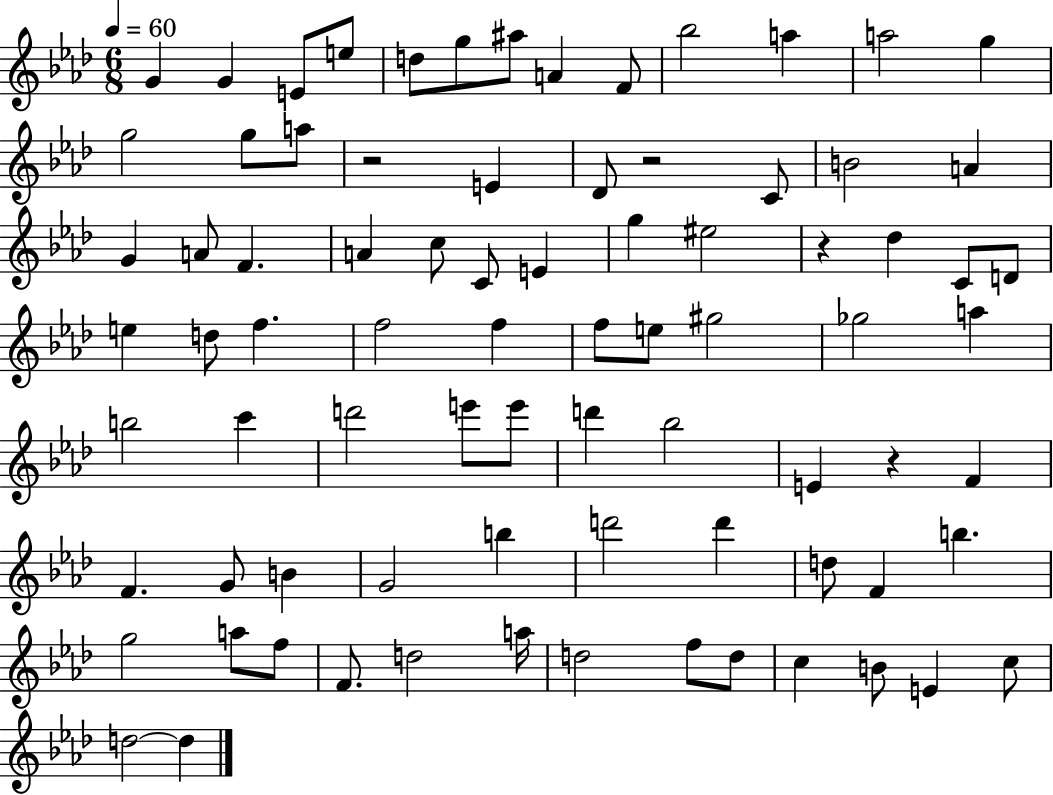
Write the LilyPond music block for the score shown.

{
  \clef treble
  \numericTimeSignature
  \time 6/8
  \key aes \major
  \tempo 4 = 60
  g'4 g'4 e'8 e''8 | d''8 g''8 ais''8 a'4 f'8 | bes''2 a''4 | a''2 g''4 | \break g''2 g''8 a''8 | r2 e'4 | des'8 r2 c'8 | b'2 a'4 | \break g'4 a'8 f'4. | a'4 c''8 c'8 e'4 | g''4 eis''2 | r4 des''4 c'8 d'8 | \break e''4 d''8 f''4. | f''2 f''4 | f''8 e''8 gis''2 | ges''2 a''4 | \break b''2 c'''4 | d'''2 e'''8 e'''8 | d'''4 bes''2 | e'4 r4 f'4 | \break f'4. g'8 b'4 | g'2 b''4 | d'''2 d'''4 | d''8 f'4 b''4. | \break g''2 a''8 f''8 | f'8. d''2 a''16 | d''2 f''8 d''8 | c''4 b'8 e'4 c''8 | \break d''2~ d''4 | \bar "|."
}